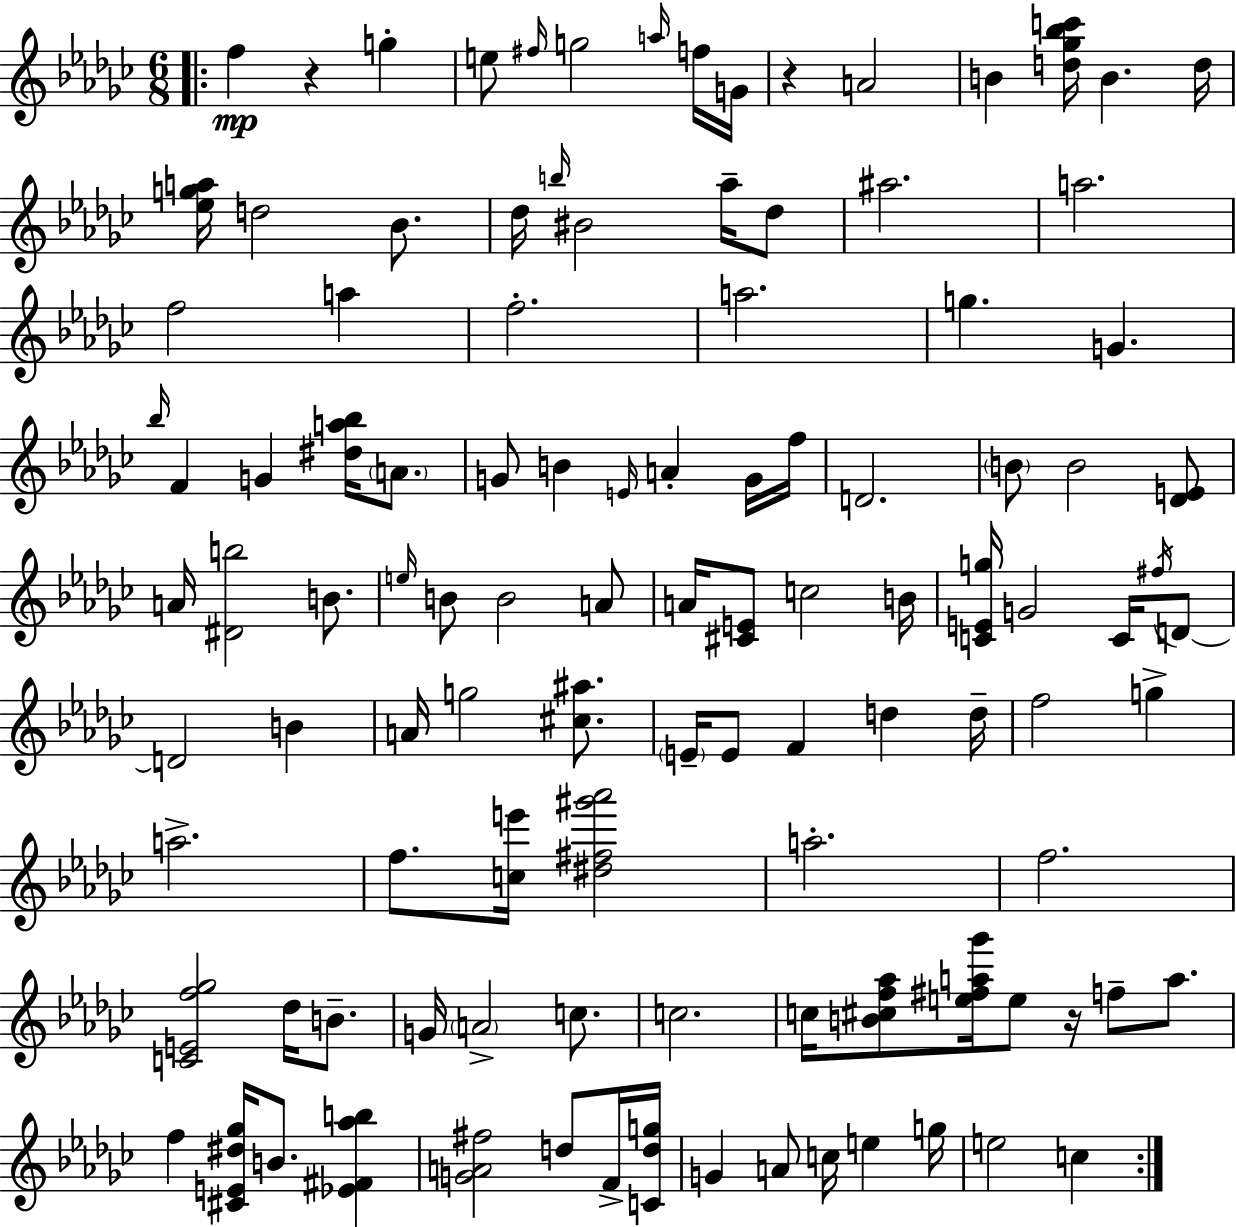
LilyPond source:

{
  \clef treble
  \numericTimeSignature
  \time 6/8
  \key ees \minor
  \repeat volta 2 { \bar ".|:" f''4\mp r4 g''4-. | e''8 \grace { fis''16 } g''2 \grace { a''16 } f''16 g'16 | r4 a'2 | b'4 <d'' ges'' bes'' c'''>16 b'4. d''16 | \break <ees'' g'' a''>16 d''2 bes'8. | des''16 \grace { b''16 } bis'2 aes''16-- des''8 | ais''2. | a''2. | \break f''2 a''4 | f''2.-. | a''2. | g''4. g'4. | \break \grace { bes''16 } f'4 g'4 <dis'' a'' bes''>16 \parenthesize a'8. | g'8 b'4 \grace { e'16 } a'4-. g'16 f''16 | d'2. | \parenthesize b'8 b'2 <des' e'>8 | \break a'16 <dis' b''>2 b'8. | \grace { e''16 } b'8 b'2 a'8 | a'16 <cis' e'>8 c''2 b'16 | <c' e' g''>16 g'2 c'16 \acciaccatura { fis''16 } d'8~ | \break d'2 b'4 | a'16 g''2 <cis'' ais''>8. | \parenthesize e'16-- e'8 f'4 d''4 d''16-- | f''2 g''4-> | \break a''2.-> | f''8. <c'' e'''>16 <dis'' fis'' gis''' aes'''>2 | a''2.-. | f''2. | \break <c' e' f'' ges''>2 des''16 b'8.-- | g'16 \parenthesize a'2-> c''8. | c''2. | c''16 <b' cis'' f'' aes''>8 <e'' fis'' a'' ges'''>16 e''8 r16 f''8-- a''8. | \break f''4 <cis' e' dis'' ges''>16 b'8. <ees' fis' aes'' b''>4 | <g' a' fis''>2 d''8 f'16-> <c' d'' g''>16 | g'4 a'8 c''16 e''4 g''16 | e''2 c''4 | \break }
}